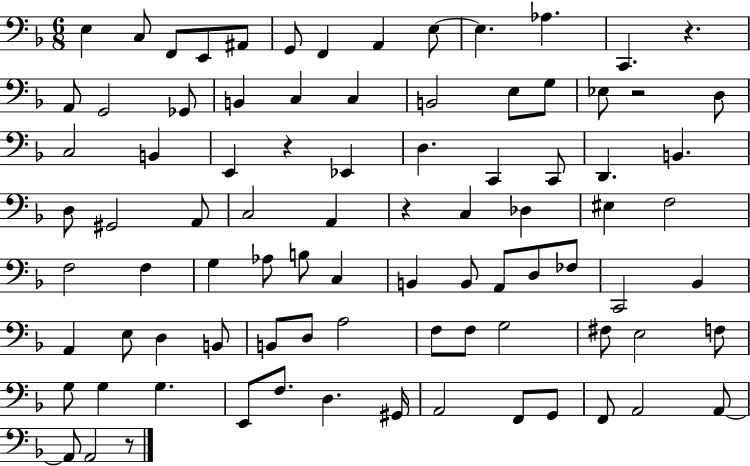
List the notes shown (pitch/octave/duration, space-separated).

E3/q C3/e F2/e E2/e A#2/e G2/e F2/q A2/q E3/e E3/q. Ab3/q. C2/q. R/q. A2/e G2/h Gb2/e B2/q C3/q C3/q B2/h E3/e G3/e Eb3/e R/h D3/e C3/h B2/q E2/q R/q Eb2/q D3/q. C2/q C2/e D2/q. B2/q. D3/e G#2/h A2/e C3/h A2/q R/q C3/q Db3/q E#3/q F3/h F3/h F3/q G3/q Ab3/e B3/e C3/q B2/q B2/e A2/e D3/e Fb3/e C2/h Bb2/q A2/q E3/e D3/q B2/e B2/e D3/e A3/h F3/e F3/e G3/h F#3/e E3/h F3/e G3/e G3/q G3/q. E2/e F3/e. D3/q. G#2/s A2/h F2/e G2/e F2/e A2/h A2/e A2/e A2/h R/e